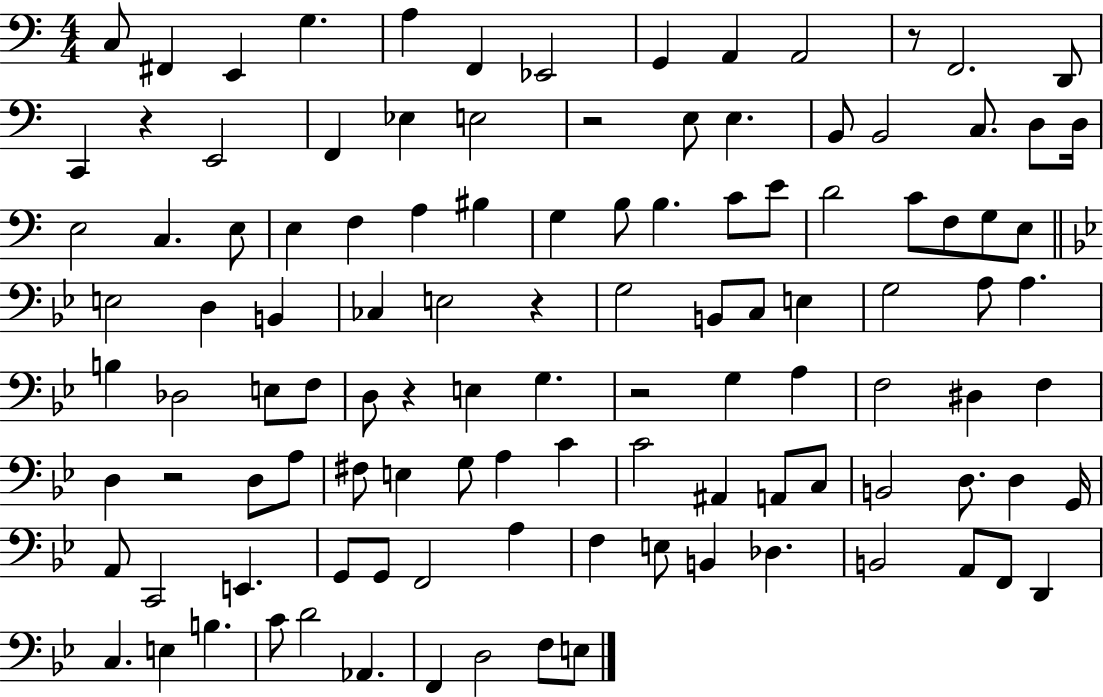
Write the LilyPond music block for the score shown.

{
  \clef bass
  \numericTimeSignature
  \time 4/4
  \key c \major
  c8 fis,4 e,4 g4. | a4 f,4 ees,2 | g,4 a,4 a,2 | r8 f,2. d,8 | \break c,4 r4 e,2 | f,4 ees4 e2 | r2 e8 e4. | b,8 b,2 c8. d8 d16 | \break e2 c4. e8 | e4 f4 a4 bis4 | g4 b8 b4. c'8 e'8 | d'2 c'8 f8 g8 e8 | \break \bar "||" \break \key bes \major e2 d4 b,4 | ces4 e2 r4 | g2 b,8 c8 e4 | g2 a8 a4. | \break b4 des2 e8 f8 | d8 r4 e4 g4. | r2 g4 a4 | f2 dis4 f4 | \break d4 r2 d8 a8 | fis8 e4 g8 a4 c'4 | c'2 ais,4 a,8 c8 | b,2 d8. d4 g,16 | \break a,8 c,2 e,4. | g,8 g,8 f,2 a4 | f4 e8 b,4 des4. | b,2 a,8 f,8 d,4 | \break c4. e4 b4. | c'8 d'2 aes,4. | f,4 d2 f8 e8 | \bar "|."
}